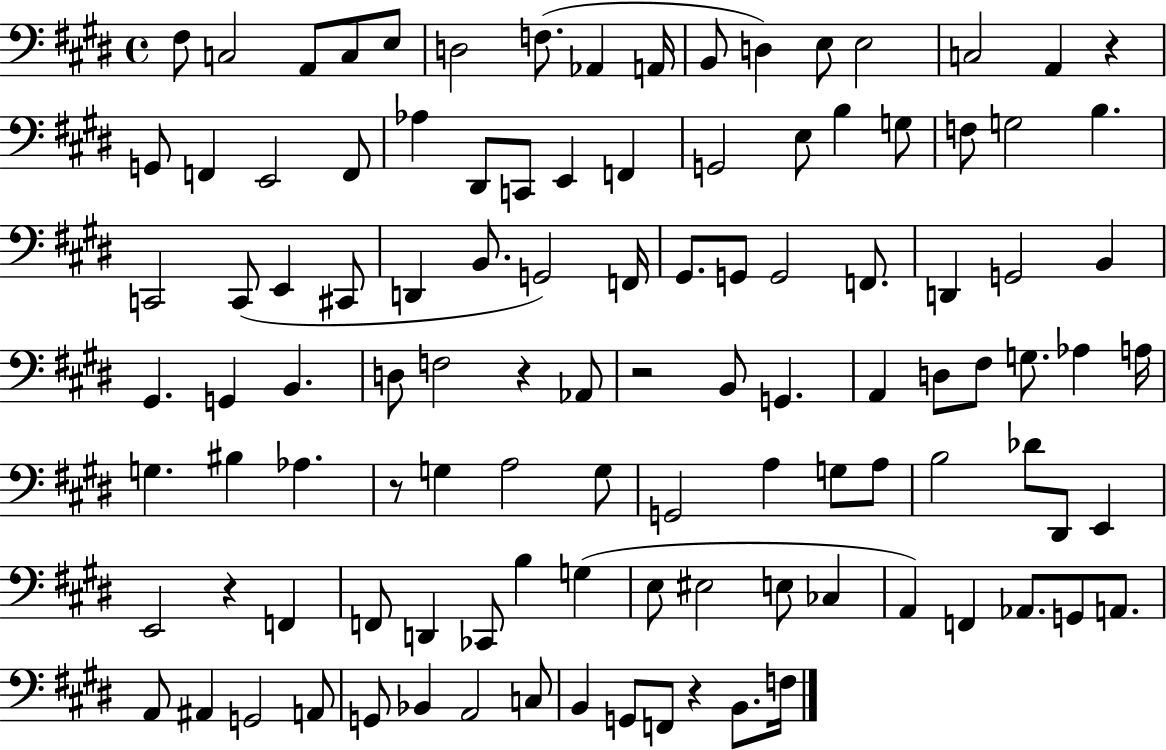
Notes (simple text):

F#3/e C3/h A2/e C3/e E3/e D3/h F3/e. Ab2/q A2/s B2/e D3/q E3/e E3/h C3/h A2/q R/q G2/e F2/q E2/h F2/e Ab3/q D#2/e C2/e E2/q F2/q G2/h E3/e B3/q G3/e F3/e G3/h B3/q. C2/h C2/e E2/q C#2/e D2/q B2/e. G2/h F2/s G#2/e. G2/e G2/h F2/e. D2/q G2/h B2/q G#2/q. G2/q B2/q. D3/e F3/h R/q Ab2/e R/h B2/e G2/q. A2/q D3/e F#3/e G3/e. Ab3/q A3/s G3/q. B#3/q Ab3/q. R/e G3/q A3/h G3/e G2/h A3/q G3/e A3/e B3/h Db4/e D#2/e E2/q E2/h R/q F2/q F2/e D2/q Cb2/e B3/q G3/q E3/e E#3/h E3/e Cb3/q A2/q F2/q Ab2/e. G2/e A2/e. A2/e A#2/q G2/h A2/e G2/e Bb2/q A2/h C3/e B2/q G2/e F2/e R/q B2/e. F3/s